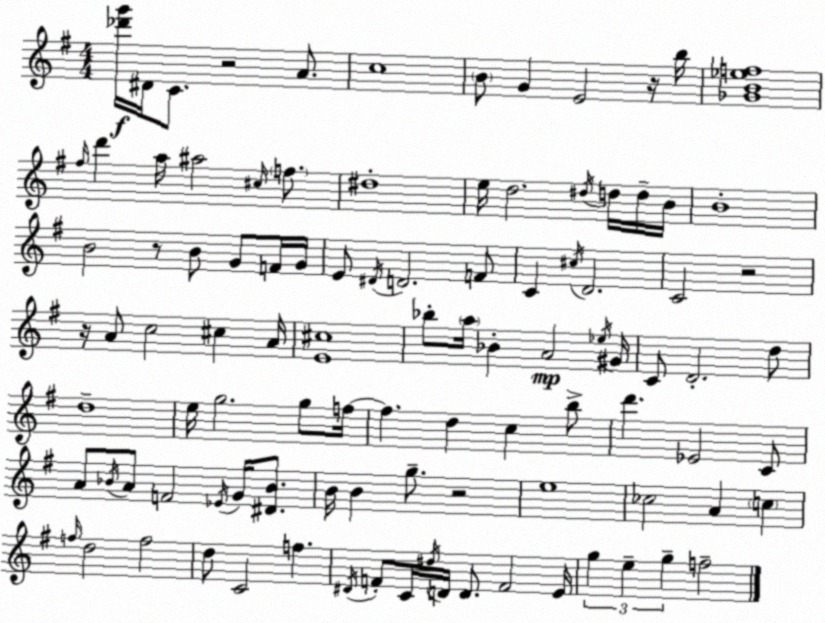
X:1
T:
M:4/4
L:1/8
K:G
!f![_d'g']/2 ^D/2 C3/2 z4 A3/2 | c8 | B G2 E4 z/2 b/2 | [_GB_e=f]8 |
{f/2} d'2 a/2 ^a4 {^c/2} =f3/2 | .^d8 | e/2 d6 {/^d/2} =d/2 !tenuto!=d/2 B/2 | .B8 |
B4 z B G =F/2 G/2 | E {/^D/2} =D6 =F | C2 {/^c/2} D6 | C4 z4 |
z/2 A c4 ^c2 A/2 | [E^c]8 | ._b a/2 ._B2 !mp!A4 {/_e/2} ^G/2 | C .D6 d |
!tenuto!d8 | e/2 g6 g =f/2- | =f3 d2 c2 !accent!b | d'3 _E4 C |
A {/_B/2} A =F4 {/_E/2} G/2 [^D_B]3/2 | B/2 B2 !tenuto!g3/2 z4 | e8 | _c4 A2 =c2 |
{=f/2} d4 =f4 | d C4 =f3 | {/^D/2} .=F C/2 {/^d/2} =D/2 =D3/2 =F4 E/2 | (3g2 !tenuto!e2 !tenuto!g2 !tenuto!=f4 |]